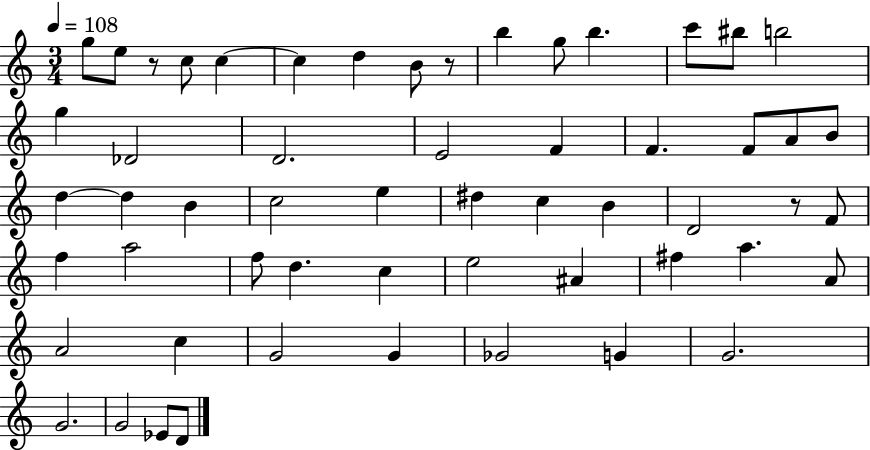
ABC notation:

X:1
T:
M:3/4
L:1/8
Q:1/4=108
K:C
g e z c c2- | c2 d2 B z | b2 g b3 | c' ^b =b4 |
g2 _D4 | D6 | E4 F2 | F3 F A B |
d2- d2 B2 | c4 e2 | ^d2 c2 B2 | D4 z F |
f2 a4 | f d3 c2 | e4 ^A2 | ^f2 a3 A |
A4 c2 | G4 G2 | _G4 =G2 | G6 |
G6 | G4 _E D |]